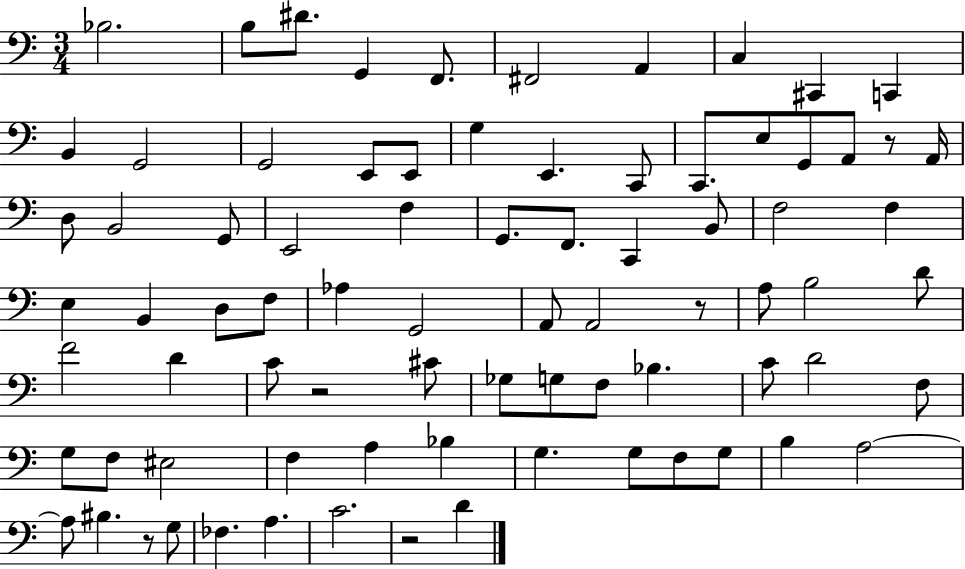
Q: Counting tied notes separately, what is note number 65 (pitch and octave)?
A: F3